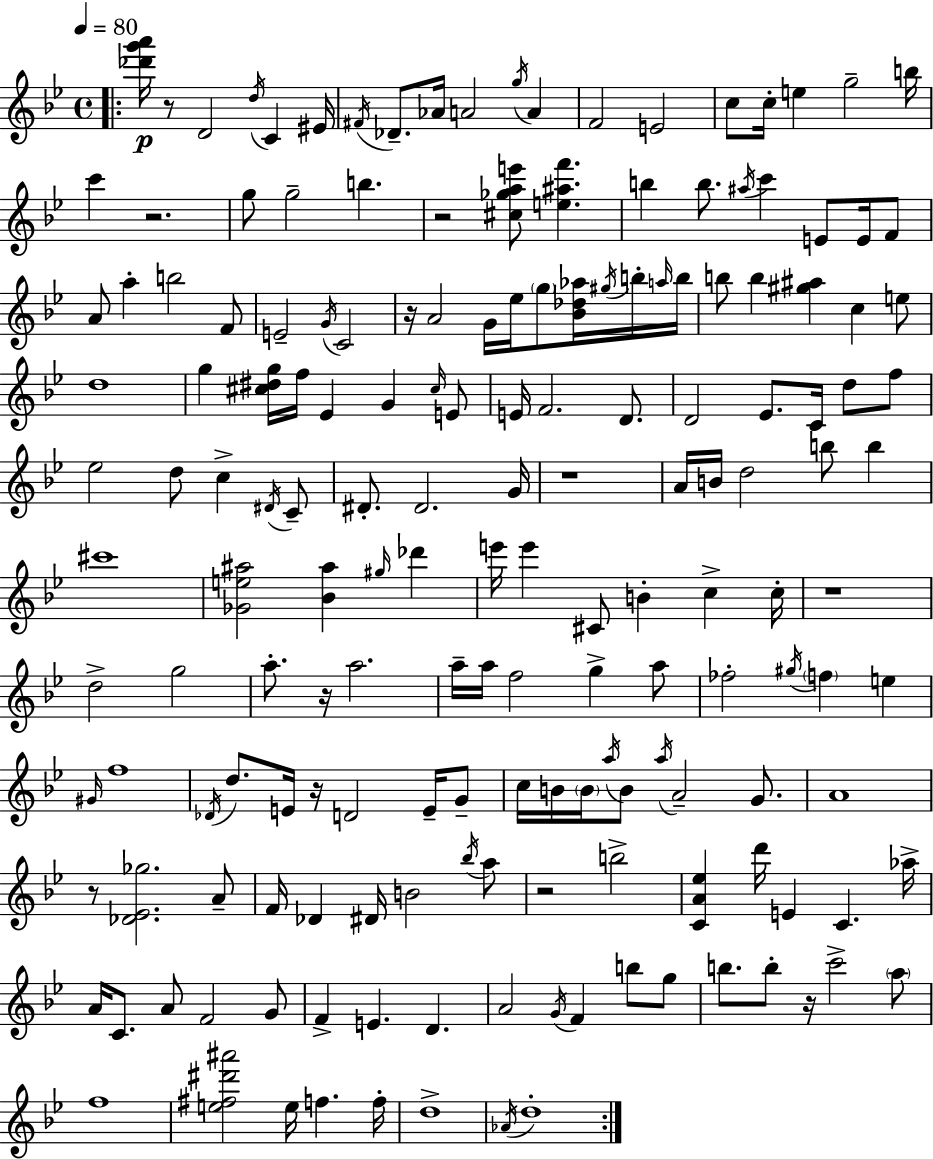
[Db6,G6,A6]/s R/e D4/h {D5/s} C4/q E#4/s {F#4/s} Db4/e. Ab4/s A4/h {G5/s} A4/q F4/h E4/h C5/e C5/s E5/q G5/h B5/s C6/q R/h. G5/e G5/h B5/q. R/h [C#5,Gb5,A5,E6]/e [E5,A#5,F6]/q. B5/q B5/e. {A#5/s} C6/q E4/e E4/s F4/e A4/e A5/q B5/h F4/e E4/h {G4/s} C4/h R/s A4/h G4/s Eb5/s G5/e [Bb4,Db5,Ab5]/s {G#5/s} B5/s {A5/s} B5/s B5/e B5/q [G#5,A#5]/q C5/q E5/e D5/w G5/q [C#5,D#5,G5]/s F5/s Eb4/q G4/q {C#5/s} E4/e E4/s F4/h. D4/e. D4/h Eb4/e. C4/s D5/e F5/e Eb5/h D5/e C5/q {D#4/s} C4/e D#4/e. D#4/h. G4/s R/w A4/s B4/s D5/h B5/e B5/q C#6/w [Gb4,E5,A#5]/h [Bb4,A#5]/q {G#5/s} Db6/q E6/s E6/q C#4/e B4/q C5/q C5/s R/w D5/h G5/h A5/e. R/s A5/h. A5/s A5/s F5/h G5/q A5/e Fb5/h {G#5/s} F5/q E5/q {G#4/s} F5/w {Db4/s} D5/e. E4/s R/s D4/h E4/s G4/e C5/s B4/s B4/s {A5/s} B4/e {A5/s} A4/h G4/e. A4/w R/e [Db4,Eb4,Gb5]/h. A4/e F4/s Db4/q D#4/s B4/h {Bb5/s} A5/e R/h B5/h [C4,A4,Eb5]/q D6/s E4/q C4/q. Ab5/s A4/s C4/e. A4/e F4/h G4/e F4/q E4/q. D4/q. A4/h {G4/s} F4/q B5/e G5/e B5/e. B5/e R/s C6/h A5/e F5/w [E5,F#5,D#6,A#6]/h E5/s F5/q. F5/s D5/w {Ab4/s} D5/w